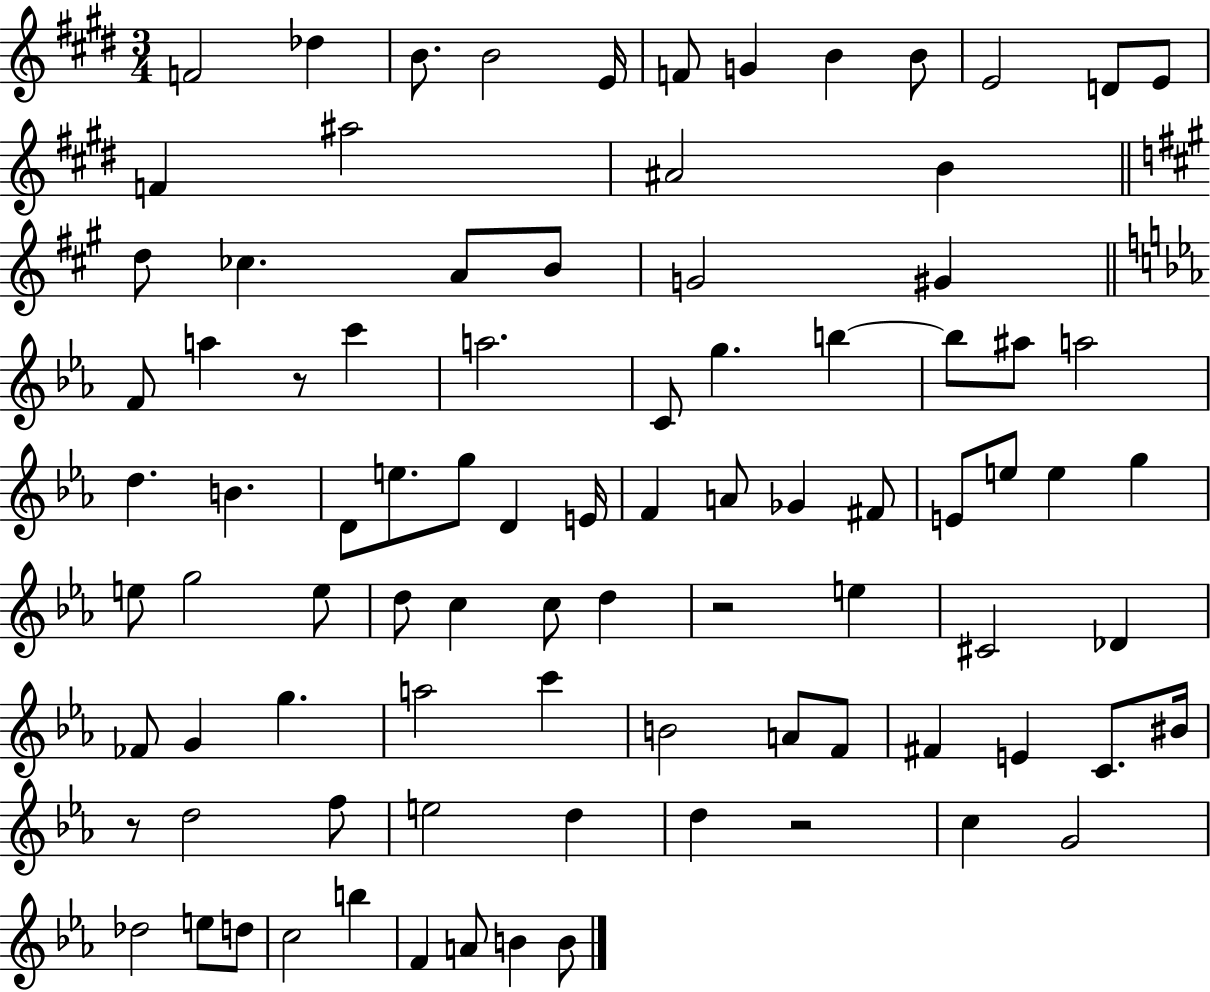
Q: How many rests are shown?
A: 4